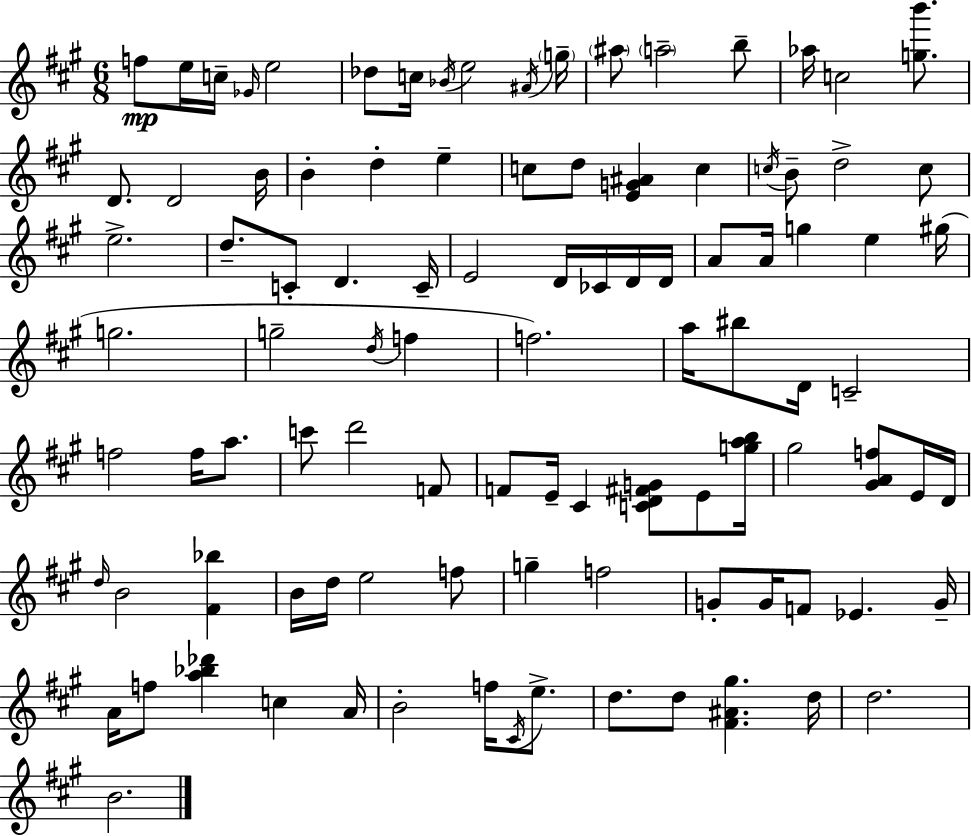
F5/e E5/s C5/s {Gb4/s} E5/h Db5/e C5/s {Bb4/s} E5/h {A#4/s} G5/s A#5/e A5/h B5/e Ab5/s C5/h [G5,B6]/e. D4/e. D4/h B4/s B4/q D5/q E5/q C5/e D5/e [E4,G4,A#4]/q C5/q {C5/s} B4/e D5/h C5/e E5/h. D5/e. C4/e D4/q. C4/s E4/h D4/s Cb4/s D4/s D4/s A4/e A4/s G5/q E5/q G#5/s G5/h. G5/h {D5/s} F5/q F5/h. A5/s B#5/e D4/s C4/h F5/h F5/s A5/e. C6/e D6/h F4/e F4/e E4/s C#4/q [C4,D4,F#4,G4]/e E4/e [G5,A5,B5]/s G#5/h [G#4,A4,F5]/e E4/s D4/s {D5/s} B4/h [F#4,Bb5]/q B4/s D5/s E5/h F5/e G5/q F5/h G4/e G4/s F4/e Eb4/q. G4/s A4/s F5/e [A5,Bb5,Db6]/q C5/q A4/s B4/h F5/s {C#4/s} E5/e. D5/e. D5/e [F#4,A#4,G#5]/q. D5/s D5/h. B4/h.